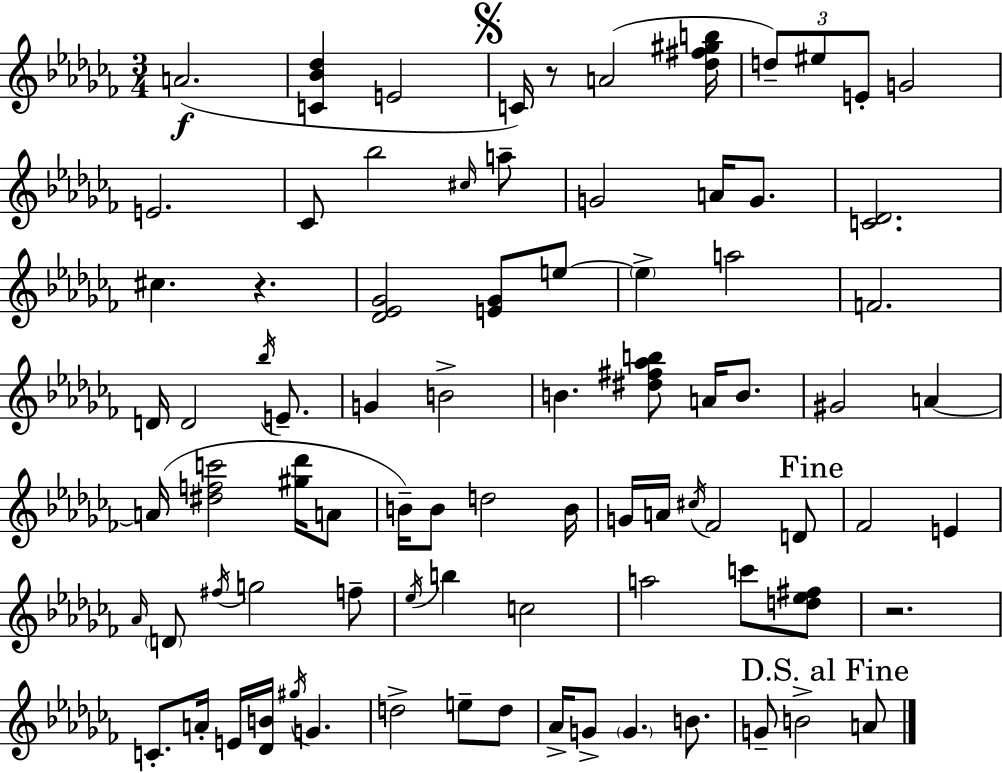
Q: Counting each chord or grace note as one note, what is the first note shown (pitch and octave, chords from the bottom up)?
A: A4